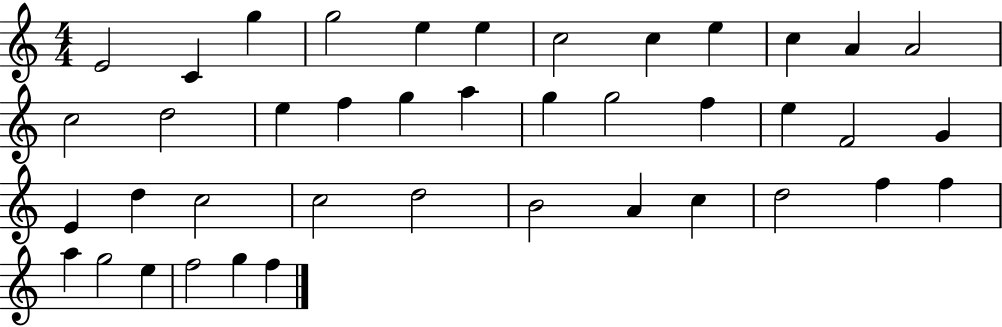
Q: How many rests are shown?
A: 0